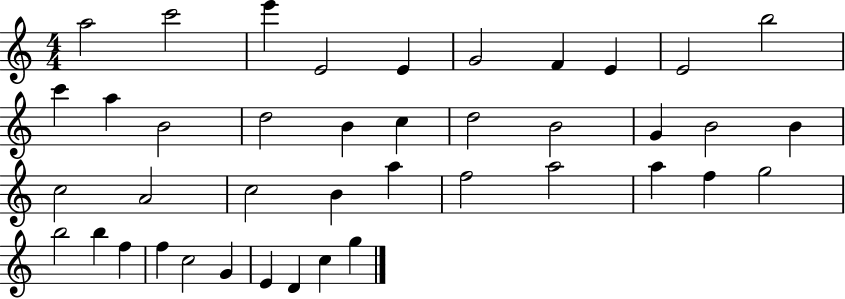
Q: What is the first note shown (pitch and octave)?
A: A5